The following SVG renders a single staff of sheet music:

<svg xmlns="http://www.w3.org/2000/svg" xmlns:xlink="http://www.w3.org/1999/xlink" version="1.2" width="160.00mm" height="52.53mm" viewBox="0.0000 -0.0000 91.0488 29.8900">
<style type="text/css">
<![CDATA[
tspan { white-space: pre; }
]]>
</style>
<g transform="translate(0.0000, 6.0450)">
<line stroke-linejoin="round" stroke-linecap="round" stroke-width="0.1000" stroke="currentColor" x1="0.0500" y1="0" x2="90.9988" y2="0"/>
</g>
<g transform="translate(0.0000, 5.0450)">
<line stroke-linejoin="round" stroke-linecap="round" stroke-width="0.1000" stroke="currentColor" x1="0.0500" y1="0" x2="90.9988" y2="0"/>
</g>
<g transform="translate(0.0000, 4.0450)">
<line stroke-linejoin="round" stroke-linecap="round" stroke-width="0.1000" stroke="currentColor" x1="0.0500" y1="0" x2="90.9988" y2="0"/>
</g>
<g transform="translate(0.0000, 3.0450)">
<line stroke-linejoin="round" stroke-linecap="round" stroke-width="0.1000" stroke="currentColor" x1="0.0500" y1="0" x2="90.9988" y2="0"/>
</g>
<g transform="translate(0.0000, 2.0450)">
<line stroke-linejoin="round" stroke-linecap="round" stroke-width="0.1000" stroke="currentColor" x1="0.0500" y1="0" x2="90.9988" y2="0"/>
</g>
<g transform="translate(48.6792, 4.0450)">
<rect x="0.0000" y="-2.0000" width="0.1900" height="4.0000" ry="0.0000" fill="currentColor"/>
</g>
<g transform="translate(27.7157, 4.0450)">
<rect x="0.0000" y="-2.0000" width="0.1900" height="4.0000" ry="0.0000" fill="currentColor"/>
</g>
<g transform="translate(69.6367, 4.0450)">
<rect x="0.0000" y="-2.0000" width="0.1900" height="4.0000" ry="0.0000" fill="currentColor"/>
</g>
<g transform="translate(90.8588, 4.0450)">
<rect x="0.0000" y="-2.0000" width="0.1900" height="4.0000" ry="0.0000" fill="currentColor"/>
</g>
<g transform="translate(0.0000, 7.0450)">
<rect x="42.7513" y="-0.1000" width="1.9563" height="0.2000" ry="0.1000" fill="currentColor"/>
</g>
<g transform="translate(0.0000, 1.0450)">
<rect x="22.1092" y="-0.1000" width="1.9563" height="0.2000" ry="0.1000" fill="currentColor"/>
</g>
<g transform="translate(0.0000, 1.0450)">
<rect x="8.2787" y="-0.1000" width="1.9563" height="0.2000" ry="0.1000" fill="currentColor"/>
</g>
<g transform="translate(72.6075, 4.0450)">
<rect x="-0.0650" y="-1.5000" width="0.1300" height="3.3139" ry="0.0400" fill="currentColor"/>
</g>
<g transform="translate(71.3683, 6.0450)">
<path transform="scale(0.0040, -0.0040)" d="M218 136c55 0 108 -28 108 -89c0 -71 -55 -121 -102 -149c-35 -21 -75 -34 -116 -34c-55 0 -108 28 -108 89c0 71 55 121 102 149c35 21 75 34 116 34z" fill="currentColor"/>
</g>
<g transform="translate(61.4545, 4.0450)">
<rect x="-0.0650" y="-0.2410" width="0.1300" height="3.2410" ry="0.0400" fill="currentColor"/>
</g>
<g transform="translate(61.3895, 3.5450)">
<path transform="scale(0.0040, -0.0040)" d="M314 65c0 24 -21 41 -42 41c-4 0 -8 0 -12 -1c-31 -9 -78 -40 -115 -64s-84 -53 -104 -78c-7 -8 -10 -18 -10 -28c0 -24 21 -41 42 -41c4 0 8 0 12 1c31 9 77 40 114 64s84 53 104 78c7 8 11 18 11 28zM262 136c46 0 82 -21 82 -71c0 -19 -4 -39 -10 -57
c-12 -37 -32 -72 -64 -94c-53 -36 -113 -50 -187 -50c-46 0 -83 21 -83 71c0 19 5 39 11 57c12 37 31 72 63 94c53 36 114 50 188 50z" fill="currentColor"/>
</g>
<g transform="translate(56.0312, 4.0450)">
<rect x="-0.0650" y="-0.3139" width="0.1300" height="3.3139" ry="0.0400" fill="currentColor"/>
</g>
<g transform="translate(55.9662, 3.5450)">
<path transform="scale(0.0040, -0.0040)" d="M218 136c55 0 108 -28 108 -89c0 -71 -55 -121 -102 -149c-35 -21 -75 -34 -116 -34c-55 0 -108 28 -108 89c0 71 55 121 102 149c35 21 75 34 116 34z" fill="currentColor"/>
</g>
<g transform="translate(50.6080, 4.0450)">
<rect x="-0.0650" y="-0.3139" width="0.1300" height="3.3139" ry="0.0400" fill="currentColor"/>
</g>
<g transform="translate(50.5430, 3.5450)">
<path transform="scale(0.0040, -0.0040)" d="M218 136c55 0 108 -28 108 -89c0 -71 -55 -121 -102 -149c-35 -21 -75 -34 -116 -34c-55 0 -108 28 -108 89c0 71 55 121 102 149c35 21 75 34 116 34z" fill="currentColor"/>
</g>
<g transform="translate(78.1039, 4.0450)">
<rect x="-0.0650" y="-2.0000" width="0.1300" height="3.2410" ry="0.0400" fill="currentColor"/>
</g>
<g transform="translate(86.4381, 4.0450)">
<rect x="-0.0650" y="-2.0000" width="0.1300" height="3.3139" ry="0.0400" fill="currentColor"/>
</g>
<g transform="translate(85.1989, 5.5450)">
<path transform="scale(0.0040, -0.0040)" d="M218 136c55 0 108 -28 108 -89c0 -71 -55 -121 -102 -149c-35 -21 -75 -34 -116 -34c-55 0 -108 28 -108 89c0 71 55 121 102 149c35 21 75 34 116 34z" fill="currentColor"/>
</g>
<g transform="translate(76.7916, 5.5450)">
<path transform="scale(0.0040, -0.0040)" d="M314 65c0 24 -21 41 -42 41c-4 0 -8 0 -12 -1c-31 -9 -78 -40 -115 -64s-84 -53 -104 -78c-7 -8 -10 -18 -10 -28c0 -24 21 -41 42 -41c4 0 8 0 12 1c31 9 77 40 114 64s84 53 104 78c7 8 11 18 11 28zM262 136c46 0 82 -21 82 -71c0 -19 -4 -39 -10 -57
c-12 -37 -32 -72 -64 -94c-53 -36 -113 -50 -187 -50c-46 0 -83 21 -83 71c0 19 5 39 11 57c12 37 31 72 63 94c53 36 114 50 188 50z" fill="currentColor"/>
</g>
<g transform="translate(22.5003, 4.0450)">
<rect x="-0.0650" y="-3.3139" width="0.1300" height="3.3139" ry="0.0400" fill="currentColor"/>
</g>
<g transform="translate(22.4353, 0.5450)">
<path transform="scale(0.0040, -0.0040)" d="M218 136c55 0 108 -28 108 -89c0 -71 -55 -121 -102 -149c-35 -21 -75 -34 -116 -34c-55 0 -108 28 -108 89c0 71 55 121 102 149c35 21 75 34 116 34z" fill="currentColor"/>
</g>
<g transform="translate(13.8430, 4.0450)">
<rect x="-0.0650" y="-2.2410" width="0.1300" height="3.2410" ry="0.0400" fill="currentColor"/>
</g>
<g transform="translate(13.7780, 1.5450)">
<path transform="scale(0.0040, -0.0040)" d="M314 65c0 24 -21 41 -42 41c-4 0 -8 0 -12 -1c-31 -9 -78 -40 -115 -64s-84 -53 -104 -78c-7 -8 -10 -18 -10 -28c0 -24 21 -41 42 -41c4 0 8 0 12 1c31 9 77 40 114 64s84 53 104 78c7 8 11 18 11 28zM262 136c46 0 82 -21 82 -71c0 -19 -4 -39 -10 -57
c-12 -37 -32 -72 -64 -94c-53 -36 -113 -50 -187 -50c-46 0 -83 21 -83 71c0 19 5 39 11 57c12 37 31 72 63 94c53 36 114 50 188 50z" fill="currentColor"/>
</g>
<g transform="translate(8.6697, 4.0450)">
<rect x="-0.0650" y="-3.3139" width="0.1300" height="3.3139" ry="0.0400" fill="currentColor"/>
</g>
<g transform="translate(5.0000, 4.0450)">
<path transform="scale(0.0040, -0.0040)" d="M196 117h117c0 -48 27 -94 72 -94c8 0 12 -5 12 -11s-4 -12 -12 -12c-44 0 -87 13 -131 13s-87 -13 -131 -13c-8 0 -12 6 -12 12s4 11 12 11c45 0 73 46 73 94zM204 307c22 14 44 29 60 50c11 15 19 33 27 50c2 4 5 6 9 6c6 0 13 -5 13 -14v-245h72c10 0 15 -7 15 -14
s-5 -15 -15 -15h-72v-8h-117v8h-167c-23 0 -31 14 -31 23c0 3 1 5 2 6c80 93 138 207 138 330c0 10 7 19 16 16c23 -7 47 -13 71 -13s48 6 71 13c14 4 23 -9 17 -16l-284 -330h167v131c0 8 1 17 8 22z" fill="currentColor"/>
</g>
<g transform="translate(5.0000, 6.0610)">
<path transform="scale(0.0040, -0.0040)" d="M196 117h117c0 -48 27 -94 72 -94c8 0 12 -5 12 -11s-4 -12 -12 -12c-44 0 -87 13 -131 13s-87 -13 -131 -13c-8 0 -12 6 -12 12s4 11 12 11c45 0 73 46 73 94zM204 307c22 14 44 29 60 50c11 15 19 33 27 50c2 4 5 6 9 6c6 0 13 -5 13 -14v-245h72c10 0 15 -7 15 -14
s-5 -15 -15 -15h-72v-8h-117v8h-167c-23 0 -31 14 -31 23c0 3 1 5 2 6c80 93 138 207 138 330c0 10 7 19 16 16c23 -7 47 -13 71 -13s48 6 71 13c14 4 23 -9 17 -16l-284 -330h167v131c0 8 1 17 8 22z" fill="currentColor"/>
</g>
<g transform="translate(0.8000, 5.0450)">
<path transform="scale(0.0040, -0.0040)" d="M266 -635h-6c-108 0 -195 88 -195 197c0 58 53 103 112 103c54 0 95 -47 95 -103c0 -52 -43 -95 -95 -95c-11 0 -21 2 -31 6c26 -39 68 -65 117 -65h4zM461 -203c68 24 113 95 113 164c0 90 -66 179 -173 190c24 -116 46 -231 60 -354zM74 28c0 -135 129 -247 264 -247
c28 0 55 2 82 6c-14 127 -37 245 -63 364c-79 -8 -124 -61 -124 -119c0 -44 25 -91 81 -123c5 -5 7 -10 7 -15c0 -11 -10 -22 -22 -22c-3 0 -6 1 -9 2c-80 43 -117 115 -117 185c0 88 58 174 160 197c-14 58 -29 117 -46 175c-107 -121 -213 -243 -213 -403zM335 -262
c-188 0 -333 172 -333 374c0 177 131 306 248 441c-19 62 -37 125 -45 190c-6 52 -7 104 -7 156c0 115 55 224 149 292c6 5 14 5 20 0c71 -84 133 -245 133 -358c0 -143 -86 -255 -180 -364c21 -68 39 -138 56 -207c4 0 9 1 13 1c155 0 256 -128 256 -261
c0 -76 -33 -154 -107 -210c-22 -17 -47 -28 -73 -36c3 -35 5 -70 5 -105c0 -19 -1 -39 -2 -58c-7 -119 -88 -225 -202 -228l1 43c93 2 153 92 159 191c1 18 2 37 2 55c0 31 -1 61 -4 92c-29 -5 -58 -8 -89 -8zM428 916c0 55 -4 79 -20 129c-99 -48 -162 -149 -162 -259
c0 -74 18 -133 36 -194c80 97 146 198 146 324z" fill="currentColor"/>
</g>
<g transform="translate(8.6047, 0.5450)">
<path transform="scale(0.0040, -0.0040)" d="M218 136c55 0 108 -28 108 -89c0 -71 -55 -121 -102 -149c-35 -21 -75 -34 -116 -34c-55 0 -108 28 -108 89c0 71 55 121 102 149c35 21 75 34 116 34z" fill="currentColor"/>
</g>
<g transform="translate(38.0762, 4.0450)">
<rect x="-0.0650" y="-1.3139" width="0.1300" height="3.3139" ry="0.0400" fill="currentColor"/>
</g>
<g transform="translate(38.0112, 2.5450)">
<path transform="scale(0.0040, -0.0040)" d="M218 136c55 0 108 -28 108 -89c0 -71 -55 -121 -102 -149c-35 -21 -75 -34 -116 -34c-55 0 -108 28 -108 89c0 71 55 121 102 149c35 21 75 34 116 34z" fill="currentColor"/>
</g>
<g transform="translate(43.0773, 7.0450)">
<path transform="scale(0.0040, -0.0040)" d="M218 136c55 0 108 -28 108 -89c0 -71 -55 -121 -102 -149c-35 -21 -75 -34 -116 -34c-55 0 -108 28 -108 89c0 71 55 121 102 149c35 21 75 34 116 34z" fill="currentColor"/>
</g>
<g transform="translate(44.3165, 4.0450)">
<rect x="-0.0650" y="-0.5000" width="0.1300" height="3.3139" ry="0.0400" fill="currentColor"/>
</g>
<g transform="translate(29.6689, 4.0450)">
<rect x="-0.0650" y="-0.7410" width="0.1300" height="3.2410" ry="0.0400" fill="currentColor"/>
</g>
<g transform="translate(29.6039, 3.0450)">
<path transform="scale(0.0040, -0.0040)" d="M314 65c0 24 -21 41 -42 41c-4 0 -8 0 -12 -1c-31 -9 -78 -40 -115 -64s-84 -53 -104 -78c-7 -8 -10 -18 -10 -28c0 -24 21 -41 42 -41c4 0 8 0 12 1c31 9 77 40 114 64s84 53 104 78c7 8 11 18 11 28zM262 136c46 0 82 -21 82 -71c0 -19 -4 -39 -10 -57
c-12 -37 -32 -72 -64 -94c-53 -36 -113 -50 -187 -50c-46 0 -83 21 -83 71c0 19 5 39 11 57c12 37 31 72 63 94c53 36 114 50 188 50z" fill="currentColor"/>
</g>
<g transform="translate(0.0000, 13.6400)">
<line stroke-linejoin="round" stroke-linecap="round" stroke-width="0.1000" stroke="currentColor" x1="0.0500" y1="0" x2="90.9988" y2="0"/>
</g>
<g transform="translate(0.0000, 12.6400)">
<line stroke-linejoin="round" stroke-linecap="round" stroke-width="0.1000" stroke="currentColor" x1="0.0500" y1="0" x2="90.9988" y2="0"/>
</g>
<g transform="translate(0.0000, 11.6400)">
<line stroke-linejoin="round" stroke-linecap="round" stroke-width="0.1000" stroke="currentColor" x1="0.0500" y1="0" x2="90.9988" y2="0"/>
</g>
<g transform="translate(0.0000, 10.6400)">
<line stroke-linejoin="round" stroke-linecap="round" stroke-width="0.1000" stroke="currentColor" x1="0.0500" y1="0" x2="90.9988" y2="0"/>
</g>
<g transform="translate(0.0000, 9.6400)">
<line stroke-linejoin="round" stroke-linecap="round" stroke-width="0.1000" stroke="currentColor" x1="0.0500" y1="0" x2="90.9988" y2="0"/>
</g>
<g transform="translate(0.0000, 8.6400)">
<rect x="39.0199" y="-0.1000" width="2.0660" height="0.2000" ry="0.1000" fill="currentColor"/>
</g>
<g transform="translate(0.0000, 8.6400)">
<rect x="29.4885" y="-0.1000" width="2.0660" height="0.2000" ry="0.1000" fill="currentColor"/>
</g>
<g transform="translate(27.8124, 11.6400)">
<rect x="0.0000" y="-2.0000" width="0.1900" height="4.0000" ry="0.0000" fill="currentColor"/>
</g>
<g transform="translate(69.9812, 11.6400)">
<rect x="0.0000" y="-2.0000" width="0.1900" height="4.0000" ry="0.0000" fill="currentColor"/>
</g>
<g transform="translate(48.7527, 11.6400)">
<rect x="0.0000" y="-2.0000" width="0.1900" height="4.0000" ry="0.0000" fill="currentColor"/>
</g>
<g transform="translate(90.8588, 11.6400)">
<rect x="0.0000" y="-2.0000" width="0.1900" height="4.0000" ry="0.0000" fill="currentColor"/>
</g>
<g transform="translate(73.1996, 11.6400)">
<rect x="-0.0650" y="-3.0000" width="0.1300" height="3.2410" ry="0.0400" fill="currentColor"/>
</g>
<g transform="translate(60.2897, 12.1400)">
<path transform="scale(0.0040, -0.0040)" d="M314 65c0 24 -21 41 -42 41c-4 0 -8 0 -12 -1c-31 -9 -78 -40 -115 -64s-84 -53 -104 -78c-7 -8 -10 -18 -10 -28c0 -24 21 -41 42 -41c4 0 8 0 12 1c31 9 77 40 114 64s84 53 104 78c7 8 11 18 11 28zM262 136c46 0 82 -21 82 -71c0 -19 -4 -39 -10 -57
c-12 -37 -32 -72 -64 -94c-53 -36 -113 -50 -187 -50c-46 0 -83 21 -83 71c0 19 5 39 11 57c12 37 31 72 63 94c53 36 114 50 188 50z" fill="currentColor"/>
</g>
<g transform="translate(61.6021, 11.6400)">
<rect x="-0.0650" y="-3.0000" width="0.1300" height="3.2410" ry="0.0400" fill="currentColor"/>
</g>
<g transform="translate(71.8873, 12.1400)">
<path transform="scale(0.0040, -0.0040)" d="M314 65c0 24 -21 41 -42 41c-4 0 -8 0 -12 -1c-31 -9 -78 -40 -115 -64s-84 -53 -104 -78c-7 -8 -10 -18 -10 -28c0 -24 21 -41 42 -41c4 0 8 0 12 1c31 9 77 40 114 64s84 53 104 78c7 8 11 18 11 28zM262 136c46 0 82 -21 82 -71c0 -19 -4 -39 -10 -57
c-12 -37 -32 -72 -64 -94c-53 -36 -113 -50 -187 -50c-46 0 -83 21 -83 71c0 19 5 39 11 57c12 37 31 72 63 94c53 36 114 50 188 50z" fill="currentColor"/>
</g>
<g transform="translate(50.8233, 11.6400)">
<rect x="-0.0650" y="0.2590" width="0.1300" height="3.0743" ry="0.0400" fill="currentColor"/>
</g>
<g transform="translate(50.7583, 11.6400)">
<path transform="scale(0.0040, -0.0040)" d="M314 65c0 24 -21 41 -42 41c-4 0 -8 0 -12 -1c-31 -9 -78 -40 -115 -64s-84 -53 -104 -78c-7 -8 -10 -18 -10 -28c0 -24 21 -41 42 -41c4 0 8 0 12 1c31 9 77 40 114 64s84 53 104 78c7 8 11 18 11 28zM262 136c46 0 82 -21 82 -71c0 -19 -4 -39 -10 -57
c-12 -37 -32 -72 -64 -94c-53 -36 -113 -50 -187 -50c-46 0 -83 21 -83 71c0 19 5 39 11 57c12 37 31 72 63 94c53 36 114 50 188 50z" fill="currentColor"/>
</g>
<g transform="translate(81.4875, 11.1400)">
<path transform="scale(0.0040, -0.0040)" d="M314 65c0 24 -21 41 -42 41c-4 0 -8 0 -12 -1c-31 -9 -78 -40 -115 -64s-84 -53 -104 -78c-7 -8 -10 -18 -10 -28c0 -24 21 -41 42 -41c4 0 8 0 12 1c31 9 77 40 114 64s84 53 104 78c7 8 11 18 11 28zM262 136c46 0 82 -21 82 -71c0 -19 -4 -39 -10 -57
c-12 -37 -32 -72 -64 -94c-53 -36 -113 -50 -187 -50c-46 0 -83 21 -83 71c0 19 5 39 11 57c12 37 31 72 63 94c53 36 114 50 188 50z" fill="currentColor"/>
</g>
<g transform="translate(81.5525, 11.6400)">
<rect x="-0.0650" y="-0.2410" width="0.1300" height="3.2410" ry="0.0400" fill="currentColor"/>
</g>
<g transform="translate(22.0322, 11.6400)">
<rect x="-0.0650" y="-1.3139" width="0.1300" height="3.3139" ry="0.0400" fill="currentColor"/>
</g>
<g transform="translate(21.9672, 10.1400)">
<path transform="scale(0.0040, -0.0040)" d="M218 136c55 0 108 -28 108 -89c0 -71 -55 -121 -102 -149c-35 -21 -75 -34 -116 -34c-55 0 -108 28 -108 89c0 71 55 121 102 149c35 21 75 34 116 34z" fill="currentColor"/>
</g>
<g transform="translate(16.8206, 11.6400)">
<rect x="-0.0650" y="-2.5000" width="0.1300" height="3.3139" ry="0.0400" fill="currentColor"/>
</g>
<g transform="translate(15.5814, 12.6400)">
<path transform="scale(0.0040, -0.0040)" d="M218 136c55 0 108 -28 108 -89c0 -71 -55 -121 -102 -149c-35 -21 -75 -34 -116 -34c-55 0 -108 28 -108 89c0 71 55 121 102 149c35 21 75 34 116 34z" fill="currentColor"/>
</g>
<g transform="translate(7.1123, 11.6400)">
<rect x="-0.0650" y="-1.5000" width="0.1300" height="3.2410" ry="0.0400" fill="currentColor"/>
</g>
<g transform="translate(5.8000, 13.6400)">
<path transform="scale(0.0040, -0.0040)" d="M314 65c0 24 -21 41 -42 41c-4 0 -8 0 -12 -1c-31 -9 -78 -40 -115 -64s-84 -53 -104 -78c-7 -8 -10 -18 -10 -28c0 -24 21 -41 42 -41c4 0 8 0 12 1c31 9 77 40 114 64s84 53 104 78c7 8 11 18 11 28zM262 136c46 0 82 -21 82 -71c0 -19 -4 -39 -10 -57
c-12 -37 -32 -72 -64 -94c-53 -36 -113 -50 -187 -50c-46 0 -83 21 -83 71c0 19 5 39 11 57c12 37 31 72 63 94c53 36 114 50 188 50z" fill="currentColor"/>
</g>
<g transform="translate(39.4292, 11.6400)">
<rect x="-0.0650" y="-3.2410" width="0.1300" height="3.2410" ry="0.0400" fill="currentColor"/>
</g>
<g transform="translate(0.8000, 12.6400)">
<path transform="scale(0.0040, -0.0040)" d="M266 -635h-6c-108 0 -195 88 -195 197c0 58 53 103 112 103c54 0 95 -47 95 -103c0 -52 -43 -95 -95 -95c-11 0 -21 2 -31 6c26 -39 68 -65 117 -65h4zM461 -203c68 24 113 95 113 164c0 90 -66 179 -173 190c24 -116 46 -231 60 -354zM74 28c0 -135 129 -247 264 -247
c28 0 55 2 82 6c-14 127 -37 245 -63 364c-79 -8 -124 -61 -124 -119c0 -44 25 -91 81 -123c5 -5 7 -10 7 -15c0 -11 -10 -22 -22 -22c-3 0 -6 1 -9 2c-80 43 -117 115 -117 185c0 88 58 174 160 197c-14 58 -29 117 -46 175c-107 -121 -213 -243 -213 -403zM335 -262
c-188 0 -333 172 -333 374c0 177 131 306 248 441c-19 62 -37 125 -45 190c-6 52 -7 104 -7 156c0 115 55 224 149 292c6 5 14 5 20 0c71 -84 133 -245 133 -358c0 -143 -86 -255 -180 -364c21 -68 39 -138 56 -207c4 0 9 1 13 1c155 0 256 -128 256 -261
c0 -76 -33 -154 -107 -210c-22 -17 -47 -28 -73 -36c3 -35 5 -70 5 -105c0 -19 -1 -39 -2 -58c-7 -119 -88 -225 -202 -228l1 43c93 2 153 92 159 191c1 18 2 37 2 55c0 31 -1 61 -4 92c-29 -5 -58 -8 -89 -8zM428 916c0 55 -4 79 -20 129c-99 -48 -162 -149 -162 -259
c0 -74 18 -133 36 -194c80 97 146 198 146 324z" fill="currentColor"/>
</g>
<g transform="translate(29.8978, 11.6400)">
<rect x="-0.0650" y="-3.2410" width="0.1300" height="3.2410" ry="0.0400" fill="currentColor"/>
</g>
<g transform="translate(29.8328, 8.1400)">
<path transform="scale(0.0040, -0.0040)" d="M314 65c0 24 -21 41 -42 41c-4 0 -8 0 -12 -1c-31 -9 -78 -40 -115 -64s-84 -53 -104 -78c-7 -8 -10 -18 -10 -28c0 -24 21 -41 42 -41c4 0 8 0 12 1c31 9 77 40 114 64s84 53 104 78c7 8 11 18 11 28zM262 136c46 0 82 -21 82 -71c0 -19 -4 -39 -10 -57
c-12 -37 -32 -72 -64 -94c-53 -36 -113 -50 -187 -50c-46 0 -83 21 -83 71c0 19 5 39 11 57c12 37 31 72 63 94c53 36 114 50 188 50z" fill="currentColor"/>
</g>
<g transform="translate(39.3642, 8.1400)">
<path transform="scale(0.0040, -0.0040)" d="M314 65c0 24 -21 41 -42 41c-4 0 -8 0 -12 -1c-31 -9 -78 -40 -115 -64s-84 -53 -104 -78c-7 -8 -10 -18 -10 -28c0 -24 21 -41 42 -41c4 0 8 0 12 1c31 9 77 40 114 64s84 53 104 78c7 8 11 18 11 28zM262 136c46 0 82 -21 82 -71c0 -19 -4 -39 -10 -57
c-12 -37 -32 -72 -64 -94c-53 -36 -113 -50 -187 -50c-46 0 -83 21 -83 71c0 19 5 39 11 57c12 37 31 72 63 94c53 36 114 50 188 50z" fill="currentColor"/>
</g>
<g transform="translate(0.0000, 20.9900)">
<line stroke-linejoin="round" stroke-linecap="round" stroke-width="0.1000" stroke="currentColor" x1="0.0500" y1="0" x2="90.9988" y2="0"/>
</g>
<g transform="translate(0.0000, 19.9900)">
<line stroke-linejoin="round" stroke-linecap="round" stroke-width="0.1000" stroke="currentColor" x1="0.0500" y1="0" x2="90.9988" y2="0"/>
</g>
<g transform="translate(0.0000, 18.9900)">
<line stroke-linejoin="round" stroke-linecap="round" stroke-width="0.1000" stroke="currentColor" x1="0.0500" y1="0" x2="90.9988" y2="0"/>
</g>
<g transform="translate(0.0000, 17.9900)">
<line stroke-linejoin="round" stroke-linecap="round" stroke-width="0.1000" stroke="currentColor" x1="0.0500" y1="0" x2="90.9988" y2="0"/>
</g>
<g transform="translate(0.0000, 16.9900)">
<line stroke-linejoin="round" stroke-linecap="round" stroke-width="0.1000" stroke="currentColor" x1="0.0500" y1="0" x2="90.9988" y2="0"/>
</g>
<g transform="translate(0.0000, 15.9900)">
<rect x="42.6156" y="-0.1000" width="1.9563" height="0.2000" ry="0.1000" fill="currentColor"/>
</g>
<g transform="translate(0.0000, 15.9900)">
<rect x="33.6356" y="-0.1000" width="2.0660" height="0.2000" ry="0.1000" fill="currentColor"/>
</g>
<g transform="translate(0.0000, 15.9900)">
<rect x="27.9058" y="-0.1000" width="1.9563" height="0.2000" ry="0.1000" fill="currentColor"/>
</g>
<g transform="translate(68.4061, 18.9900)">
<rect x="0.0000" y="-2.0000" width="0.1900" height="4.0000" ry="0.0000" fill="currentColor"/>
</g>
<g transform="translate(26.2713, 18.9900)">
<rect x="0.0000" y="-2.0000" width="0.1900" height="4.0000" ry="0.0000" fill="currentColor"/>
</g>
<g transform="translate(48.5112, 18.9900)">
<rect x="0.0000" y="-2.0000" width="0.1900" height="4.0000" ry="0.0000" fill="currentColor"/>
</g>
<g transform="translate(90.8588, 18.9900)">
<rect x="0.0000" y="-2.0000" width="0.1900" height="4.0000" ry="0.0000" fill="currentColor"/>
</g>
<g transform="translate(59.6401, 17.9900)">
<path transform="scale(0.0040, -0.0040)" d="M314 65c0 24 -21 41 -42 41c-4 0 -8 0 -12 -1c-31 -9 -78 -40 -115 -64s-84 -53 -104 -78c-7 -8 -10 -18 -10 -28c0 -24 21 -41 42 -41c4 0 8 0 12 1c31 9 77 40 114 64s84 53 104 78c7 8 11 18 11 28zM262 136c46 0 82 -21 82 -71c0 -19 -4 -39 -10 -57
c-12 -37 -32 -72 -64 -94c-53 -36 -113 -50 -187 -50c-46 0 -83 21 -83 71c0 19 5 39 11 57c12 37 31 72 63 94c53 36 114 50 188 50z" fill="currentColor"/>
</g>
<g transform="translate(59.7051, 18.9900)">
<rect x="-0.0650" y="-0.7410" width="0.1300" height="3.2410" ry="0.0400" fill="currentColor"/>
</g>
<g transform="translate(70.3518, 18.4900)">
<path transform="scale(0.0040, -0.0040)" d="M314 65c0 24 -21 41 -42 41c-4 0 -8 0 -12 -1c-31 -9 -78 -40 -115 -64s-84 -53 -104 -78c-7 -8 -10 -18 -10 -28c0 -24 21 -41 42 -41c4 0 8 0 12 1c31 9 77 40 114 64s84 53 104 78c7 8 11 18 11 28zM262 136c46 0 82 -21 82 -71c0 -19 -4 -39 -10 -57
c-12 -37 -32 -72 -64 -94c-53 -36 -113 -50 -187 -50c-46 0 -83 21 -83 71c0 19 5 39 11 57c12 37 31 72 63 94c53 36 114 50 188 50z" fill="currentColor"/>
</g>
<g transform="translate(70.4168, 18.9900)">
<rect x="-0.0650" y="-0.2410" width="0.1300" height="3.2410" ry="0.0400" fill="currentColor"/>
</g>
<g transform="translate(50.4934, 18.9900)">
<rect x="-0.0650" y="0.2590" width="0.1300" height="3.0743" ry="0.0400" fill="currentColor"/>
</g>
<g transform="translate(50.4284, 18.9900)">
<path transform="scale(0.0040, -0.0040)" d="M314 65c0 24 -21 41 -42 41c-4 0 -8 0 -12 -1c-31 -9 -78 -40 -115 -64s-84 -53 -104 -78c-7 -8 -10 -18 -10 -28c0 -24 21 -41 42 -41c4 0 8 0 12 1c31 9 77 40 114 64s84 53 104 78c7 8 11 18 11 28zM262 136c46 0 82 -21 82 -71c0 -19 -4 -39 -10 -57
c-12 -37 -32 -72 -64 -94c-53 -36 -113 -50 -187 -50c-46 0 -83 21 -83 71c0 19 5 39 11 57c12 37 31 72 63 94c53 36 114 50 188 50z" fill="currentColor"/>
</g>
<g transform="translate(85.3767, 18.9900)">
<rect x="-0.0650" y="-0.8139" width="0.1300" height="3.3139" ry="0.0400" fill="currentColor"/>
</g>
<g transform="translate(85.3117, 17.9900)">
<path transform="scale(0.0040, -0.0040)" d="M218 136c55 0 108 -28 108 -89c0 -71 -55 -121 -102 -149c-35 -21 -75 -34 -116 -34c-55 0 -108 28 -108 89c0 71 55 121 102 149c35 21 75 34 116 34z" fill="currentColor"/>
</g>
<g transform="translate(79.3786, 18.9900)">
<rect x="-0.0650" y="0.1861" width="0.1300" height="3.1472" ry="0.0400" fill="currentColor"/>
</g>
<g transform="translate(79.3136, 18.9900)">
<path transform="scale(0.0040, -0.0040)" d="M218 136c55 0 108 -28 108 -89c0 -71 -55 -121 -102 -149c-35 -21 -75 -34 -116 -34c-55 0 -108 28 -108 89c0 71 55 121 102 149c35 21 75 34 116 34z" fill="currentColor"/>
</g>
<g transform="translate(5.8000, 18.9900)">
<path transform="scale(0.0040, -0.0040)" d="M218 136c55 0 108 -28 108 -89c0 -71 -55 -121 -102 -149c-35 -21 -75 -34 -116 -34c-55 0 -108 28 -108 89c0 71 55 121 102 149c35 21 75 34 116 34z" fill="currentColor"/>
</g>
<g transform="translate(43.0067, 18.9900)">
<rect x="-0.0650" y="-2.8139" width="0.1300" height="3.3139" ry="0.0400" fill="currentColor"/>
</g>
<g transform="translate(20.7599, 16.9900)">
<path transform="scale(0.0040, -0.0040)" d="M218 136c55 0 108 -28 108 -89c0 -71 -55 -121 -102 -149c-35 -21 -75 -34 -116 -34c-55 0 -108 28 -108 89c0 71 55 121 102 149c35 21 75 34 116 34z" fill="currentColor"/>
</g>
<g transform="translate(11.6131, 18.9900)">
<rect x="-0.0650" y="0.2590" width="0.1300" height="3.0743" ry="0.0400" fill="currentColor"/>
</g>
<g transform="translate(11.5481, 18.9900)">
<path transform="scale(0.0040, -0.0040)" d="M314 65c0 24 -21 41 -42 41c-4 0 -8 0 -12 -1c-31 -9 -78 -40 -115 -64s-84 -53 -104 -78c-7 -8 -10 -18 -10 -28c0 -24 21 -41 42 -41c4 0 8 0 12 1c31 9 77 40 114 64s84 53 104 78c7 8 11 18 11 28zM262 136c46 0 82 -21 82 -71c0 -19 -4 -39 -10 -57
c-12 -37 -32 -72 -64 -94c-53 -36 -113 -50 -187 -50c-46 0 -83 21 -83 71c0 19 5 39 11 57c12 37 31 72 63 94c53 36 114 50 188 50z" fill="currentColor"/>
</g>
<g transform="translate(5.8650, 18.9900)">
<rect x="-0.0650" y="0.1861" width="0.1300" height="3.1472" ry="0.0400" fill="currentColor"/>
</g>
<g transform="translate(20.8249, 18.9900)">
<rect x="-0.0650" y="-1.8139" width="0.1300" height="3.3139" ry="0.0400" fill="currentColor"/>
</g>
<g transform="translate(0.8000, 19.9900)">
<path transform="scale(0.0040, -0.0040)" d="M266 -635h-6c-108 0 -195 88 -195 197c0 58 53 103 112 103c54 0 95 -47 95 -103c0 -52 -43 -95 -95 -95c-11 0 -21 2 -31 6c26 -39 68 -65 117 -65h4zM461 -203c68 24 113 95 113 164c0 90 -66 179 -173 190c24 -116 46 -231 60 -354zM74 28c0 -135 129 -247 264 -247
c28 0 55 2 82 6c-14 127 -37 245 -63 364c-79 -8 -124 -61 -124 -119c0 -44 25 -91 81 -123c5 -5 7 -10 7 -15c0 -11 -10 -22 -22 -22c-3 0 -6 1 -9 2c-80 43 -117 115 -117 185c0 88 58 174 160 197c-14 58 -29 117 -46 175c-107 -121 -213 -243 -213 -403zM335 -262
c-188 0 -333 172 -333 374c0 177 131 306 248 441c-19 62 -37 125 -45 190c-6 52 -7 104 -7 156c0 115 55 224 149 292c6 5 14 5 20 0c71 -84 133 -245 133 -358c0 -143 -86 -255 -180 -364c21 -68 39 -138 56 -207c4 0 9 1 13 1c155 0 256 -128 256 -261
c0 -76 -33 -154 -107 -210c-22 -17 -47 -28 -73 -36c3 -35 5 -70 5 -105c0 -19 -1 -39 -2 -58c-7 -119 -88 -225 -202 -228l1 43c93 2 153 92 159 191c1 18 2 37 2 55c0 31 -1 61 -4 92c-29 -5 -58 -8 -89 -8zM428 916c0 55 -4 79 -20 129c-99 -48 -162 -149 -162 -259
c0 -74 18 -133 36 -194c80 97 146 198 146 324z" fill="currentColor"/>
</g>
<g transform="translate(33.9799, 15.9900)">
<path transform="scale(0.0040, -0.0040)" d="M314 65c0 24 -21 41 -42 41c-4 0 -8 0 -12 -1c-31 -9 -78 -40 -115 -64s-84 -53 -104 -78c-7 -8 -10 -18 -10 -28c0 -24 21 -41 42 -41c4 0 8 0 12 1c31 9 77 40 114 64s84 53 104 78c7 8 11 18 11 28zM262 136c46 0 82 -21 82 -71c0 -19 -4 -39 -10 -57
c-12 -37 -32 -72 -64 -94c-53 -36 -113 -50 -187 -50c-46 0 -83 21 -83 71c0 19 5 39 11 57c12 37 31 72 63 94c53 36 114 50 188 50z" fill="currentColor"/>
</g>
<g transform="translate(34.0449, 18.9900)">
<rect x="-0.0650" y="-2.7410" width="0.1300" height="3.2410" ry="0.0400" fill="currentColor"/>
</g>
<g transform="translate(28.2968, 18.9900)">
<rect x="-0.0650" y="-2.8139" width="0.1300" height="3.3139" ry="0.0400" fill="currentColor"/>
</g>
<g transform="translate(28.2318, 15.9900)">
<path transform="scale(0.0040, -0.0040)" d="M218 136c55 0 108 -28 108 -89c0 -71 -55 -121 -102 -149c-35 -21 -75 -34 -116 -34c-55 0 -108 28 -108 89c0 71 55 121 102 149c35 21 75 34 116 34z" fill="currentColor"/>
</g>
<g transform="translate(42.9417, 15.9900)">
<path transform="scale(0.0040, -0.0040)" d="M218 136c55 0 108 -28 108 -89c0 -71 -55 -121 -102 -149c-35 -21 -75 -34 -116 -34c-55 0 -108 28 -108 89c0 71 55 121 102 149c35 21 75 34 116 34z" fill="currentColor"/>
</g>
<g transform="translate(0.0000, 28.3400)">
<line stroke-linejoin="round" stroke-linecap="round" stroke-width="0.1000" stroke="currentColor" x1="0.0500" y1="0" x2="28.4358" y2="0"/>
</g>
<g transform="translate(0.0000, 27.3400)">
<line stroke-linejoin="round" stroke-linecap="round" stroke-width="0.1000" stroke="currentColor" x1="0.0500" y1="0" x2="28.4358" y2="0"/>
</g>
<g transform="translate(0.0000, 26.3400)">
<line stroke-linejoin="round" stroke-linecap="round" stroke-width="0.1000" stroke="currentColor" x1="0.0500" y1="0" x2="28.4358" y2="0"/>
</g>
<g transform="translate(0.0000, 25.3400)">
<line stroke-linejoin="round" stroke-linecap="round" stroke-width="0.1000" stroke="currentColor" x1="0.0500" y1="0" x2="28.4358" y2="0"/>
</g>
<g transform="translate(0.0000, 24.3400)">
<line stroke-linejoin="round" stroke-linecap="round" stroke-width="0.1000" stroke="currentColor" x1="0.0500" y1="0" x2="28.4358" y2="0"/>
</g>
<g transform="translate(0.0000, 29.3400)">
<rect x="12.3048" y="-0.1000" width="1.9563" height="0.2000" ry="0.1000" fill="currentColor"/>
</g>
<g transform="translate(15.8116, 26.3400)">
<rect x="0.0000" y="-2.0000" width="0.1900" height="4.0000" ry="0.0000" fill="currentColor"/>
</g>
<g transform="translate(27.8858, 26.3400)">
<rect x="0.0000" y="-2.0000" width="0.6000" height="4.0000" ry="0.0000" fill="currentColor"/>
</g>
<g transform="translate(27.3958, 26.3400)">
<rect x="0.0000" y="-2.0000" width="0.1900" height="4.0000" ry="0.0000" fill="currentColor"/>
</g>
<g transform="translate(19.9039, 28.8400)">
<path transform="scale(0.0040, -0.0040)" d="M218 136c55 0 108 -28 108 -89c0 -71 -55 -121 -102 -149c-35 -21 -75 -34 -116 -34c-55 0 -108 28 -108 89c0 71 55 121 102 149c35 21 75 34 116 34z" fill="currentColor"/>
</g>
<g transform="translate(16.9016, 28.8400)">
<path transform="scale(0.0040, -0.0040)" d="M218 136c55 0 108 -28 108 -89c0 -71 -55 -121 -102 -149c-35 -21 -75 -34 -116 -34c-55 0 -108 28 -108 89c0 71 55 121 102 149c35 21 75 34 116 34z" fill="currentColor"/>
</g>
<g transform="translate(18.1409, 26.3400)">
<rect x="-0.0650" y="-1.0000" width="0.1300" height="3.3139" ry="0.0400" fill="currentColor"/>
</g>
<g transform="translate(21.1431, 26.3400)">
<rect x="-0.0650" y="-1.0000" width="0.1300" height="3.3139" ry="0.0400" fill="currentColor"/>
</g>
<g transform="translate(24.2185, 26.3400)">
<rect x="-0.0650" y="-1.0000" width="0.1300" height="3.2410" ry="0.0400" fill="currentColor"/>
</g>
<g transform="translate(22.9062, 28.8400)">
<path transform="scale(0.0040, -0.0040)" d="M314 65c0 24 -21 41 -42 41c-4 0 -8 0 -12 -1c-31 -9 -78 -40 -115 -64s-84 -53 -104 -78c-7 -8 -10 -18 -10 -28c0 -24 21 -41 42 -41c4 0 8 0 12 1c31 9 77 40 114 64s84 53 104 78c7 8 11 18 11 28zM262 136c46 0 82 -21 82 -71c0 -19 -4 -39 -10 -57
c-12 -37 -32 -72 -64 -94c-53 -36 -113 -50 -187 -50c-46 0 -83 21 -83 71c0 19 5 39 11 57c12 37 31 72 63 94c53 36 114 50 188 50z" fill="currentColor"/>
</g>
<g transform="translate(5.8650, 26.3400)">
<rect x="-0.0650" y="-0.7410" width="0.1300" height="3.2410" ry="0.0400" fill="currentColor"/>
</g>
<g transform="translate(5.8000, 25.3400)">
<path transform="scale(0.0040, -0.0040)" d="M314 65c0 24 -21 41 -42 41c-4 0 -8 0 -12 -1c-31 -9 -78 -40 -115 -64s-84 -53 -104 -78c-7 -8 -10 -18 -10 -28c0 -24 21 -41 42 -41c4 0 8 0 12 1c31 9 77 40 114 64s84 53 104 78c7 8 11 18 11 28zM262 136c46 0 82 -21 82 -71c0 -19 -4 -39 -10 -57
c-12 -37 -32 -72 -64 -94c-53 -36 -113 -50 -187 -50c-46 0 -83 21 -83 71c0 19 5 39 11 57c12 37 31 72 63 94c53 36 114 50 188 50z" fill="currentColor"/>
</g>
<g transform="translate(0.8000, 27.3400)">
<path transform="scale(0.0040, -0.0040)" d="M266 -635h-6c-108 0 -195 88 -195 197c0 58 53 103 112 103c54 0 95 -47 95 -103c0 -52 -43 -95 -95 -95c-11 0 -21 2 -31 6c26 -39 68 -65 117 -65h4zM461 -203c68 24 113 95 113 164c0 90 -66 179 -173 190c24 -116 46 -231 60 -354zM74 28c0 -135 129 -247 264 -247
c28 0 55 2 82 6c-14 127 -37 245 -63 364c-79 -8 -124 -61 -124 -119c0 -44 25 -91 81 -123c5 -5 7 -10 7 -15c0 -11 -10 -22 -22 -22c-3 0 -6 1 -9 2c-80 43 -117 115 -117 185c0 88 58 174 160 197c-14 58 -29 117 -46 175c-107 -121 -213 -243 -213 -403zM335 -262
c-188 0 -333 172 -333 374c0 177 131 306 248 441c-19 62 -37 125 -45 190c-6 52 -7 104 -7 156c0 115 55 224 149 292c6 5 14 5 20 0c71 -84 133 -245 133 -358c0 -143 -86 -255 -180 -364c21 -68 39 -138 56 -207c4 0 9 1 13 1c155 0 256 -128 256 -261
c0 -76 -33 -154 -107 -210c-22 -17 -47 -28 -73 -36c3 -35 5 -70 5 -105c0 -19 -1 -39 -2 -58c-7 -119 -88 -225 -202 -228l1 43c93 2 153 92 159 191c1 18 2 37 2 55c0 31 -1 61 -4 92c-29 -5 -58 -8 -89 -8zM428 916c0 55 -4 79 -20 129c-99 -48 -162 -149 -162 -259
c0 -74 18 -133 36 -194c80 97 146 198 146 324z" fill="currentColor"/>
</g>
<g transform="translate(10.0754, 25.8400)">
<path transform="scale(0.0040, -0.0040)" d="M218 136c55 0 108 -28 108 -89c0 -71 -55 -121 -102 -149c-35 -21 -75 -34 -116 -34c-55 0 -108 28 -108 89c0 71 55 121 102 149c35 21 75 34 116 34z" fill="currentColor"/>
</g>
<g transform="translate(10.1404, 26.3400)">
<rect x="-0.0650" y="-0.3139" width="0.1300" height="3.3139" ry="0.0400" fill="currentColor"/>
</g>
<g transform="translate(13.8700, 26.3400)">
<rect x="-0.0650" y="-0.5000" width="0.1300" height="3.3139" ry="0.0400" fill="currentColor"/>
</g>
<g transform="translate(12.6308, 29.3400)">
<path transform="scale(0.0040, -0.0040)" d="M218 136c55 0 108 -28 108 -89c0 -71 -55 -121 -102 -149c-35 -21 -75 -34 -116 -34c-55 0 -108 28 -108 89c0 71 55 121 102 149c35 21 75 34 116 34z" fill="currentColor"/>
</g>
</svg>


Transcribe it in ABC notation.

X:1
T:
M:4/4
L:1/8
K:C
b2 g4 b2 | d4 e2 C2 | c2 c2 c4 | E2 F4 F2 |
E4 G2 e2 | b4 b4 | B4 A4 | A4 c4 |
B2 B4 f2 | a2 a4 a2 | B4 d4 | c4 B2 d2 |
d4 c2 C2 | D2 D2 D4 |]